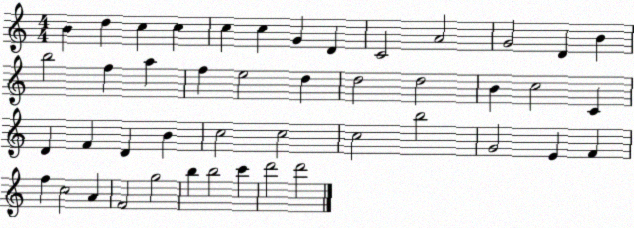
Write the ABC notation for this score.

X:1
T:
M:4/4
L:1/8
K:C
B2 d2 c2 c2 | c2 c2 G2 D2 | C4 A4 | G4 D2 B2 |
b4 f2 a2 | f2 e4 d2 | d4 d4 | B2 c4 C2 |
D2 F2 D2 B2 | c4 c4 | c4 b4 | G4 E2 F2 |
f2 c4 A2 | F4 g4 | b2 b4 c'2 | d'4 d'4 |]